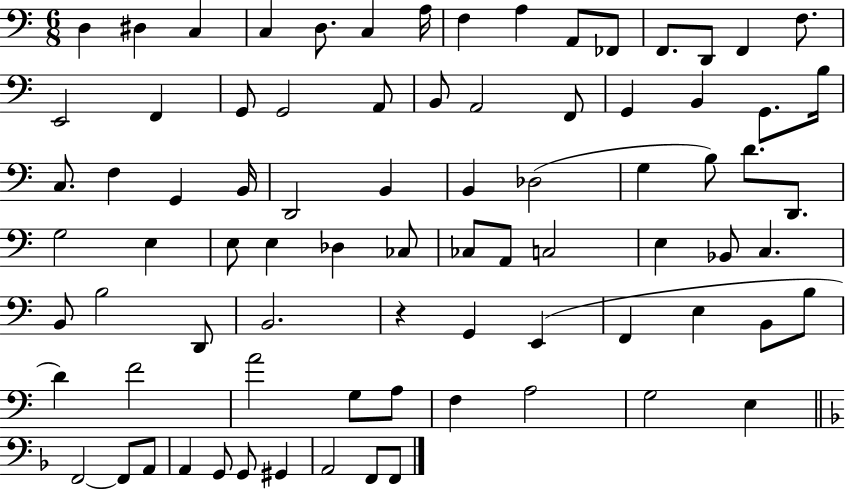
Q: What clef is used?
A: bass